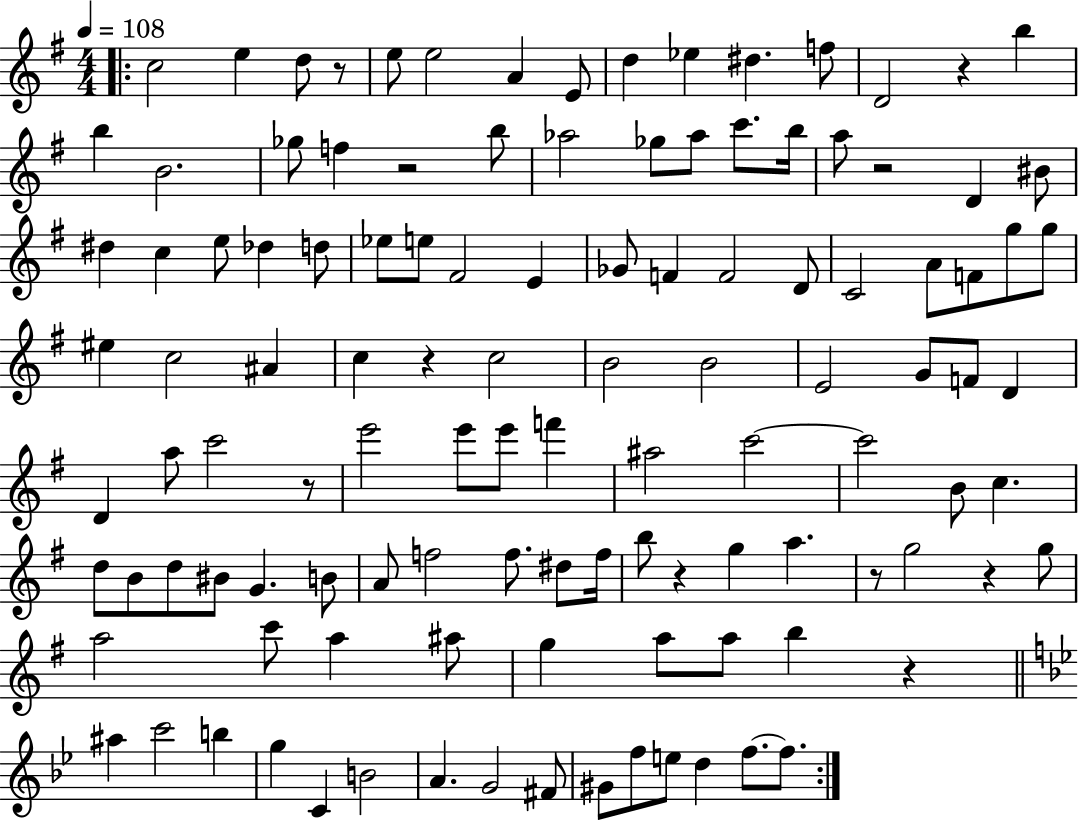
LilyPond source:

{
  \clef treble
  \numericTimeSignature
  \time 4/4
  \key g \major
  \tempo 4 = 108
  \repeat volta 2 { \bar ".|:" c''2 e''4 d''8 r8 | e''8 e''2 a'4 e'8 | d''4 ees''4 dis''4. f''8 | d'2 r4 b''4 | \break b''4 b'2. | ges''8 f''4 r2 b''8 | aes''2 ges''8 aes''8 c'''8. b''16 | a''8 r2 d'4 bis'8 | \break dis''4 c''4 e''8 des''4 d''8 | ees''8 e''8 fis'2 e'4 | ges'8 f'4 f'2 d'8 | c'2 a'8 f'8 g''8 g''8 | \break eis''4 c''2 ais'4 | c''4 r4 c''2 | b'2 b'2 | e'2 g'8 f'8 d'4 | \break d'4 a''8 c'''2 r8 | e'''2 e'''8 e'''8 f'''4 | ais''2 c'''2~ | c'''2 b'8 c''4. | \break d''8 b'8 d''8 bis'8 g'4. b'8 | a'8 f''2 f''8. dis''8 f''16 | b''8 r4 g''4 a''4. | r8 g''2 r4 g''8 | \break a''2 c'''8 a''4 ais''8 | g''4 a''8 a''8 b''4 r4 | \bar "||" \break \key g \minor ais''4 c'''2 b''4 | g''4 c'4 b'2 | a'4. g'2 fis'8 | gis'8 f''8 e''8 d''4 f''8.~ f''8. | \break }
}